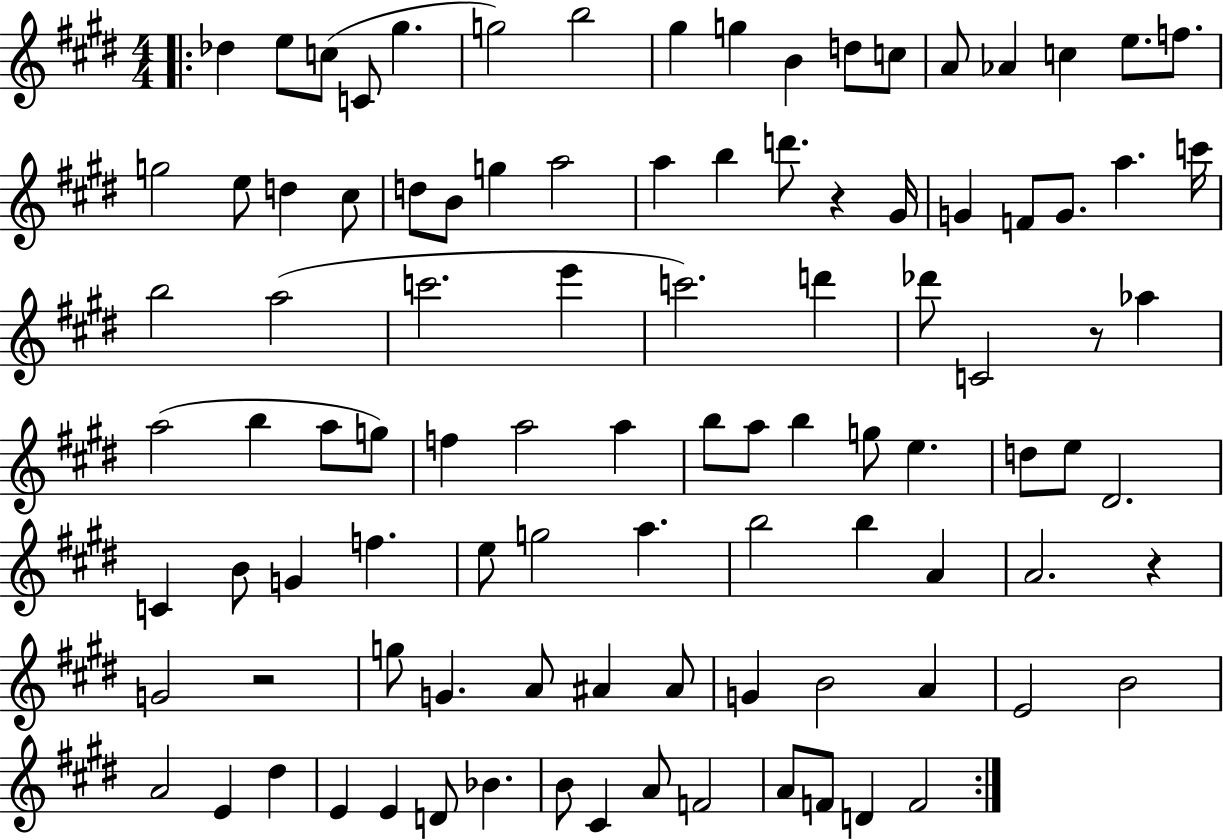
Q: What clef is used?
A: treble